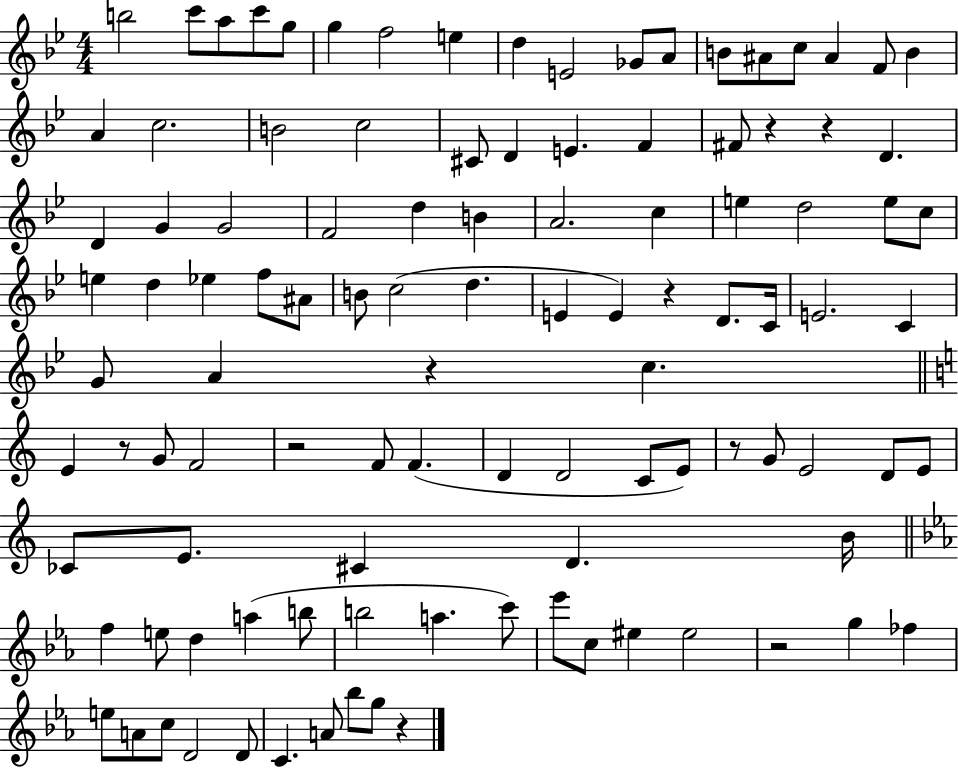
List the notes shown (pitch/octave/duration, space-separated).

B5/h C6/e A5/e C6/e G5/e G5/q F5/h E5/q D5/q E4/h Gb4/e A4/e B4/e A#4/e C5/e A#4/q F4/e B4/q A4/q C5/h. B4/h C5/h C#4/e D4/q E4/q. F4/q F#4/e R/q R/q D4/q. D4/q G4/q G4/h F4/h D5/q B4/q A4/h. C5/q E5/q D5/h E5/e C5/e E5/q D5/q Eb5/q F5/e A#4/e B4/e C5/h D5/q. E4/q E4/q R/q D4/e. C4/s E4/h. C4/q G4/e A4/q R/q C5/q. E4/q R/e G4/e F4/h R/h F4/e F4/q. D4/q D4/h C4/e E4/e R/e G4/e E4/h D4/e E4/e Cb4/e E4/e. C#4/q D4/q. B4/s F5/q E5/e D5/q A5/q B5/e B5/h A5/q. C6/e Eb6/e C5/e E#5/q E#5/h R/h G5/q Fb5/q E5/e A4/e C5/e D4/h D4/e C4/q. A4/e Bb5/e G5/e R/q